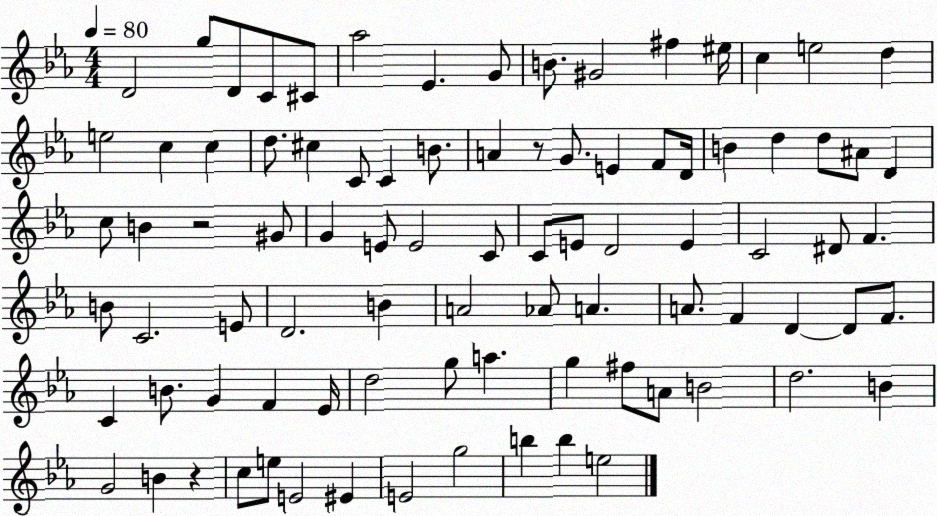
X:1
T:
M:4/4
L:1/8
Q:1/4=80
K:Eb
D4 g D C ^C | a4 E3 G | =B3/2 ^G4 ^f2 ^e/2 | c2 =e4 d2 |
=e4 c2 c2 | d3/2 ^c2 =C =C2 =B3/2 | =A2 z G3/2 =E2 F D/2 | =B2 d2 d ^A D2 |
c =B2 z4 ^G | G2 =E =E4 C | C =E D4 =E2 | C4 ^D F3 |
=B C6 =E | D6 =B2 | =A4 _A =A3 | =A3/2 F2 D2- D F3/2 |
C2 =B3/2 G2 F2 E/2 | d4 g =a3 | g2 ^f =A =B4 | d6 =B2 |
G4 =B2 z2 | c =e =E4 ^E2 | =E4 g4 | =b2 =b2 =e4 |]